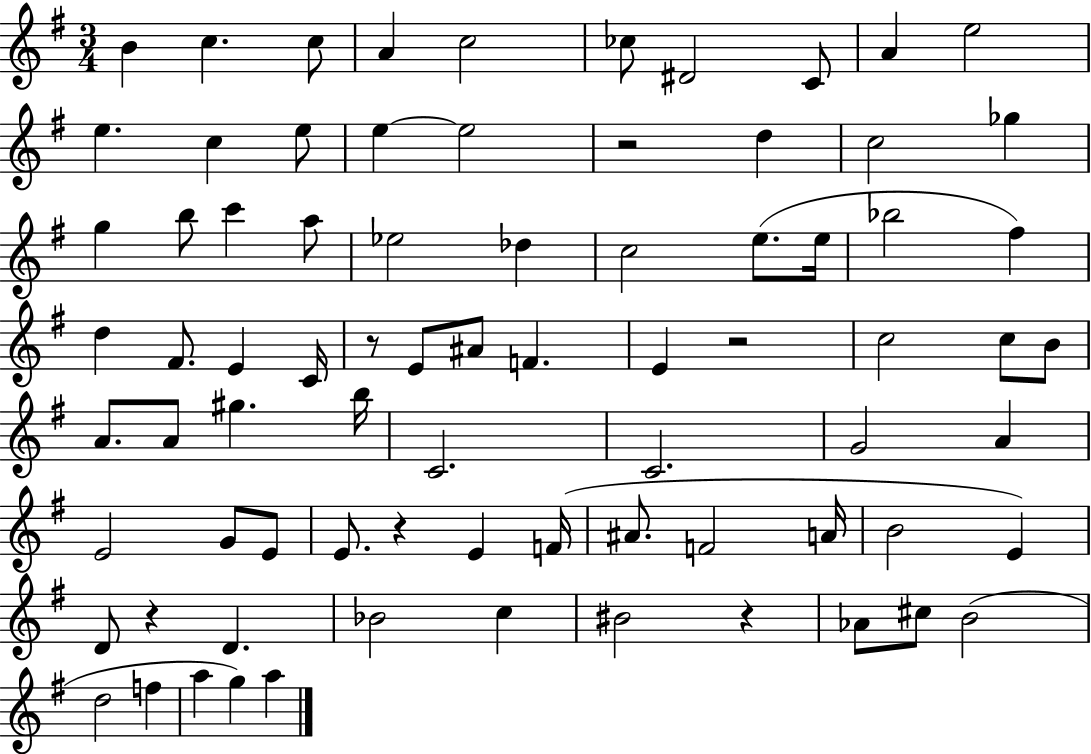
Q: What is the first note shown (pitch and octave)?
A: B4